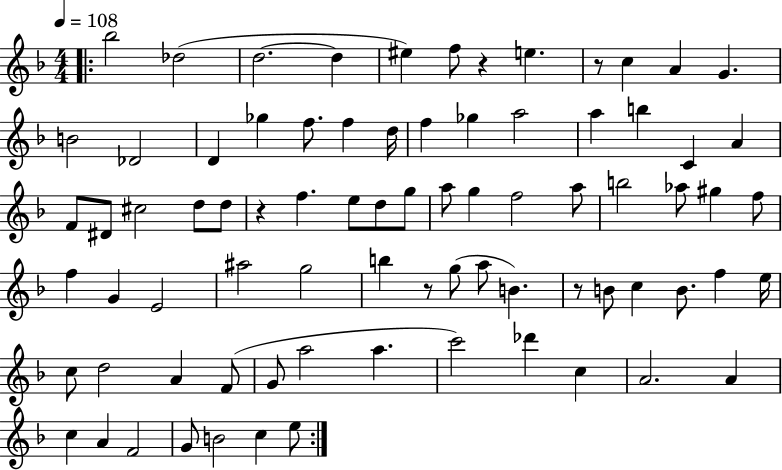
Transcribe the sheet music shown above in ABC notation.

X:1
T:
M:4/4
L:1/8
Q:1/4=108
K:F
|: b4 (_d4 | d6- d2 | ^e2) f z2 =e3 | z c2 A2 G3 |
=B4 _D4 | D2 _g2 f3/2 f2 d/2 | f2 _g2 a4 | a2 =b2 C2 A2 |
F ^D ^c4 =d =d | z2 f3 e d g | a g2 f4 a | =b4 _a ^g2 f |
f2 G2 E4 | ^a4 g4 | =b2 z (g a =B3) | z =B c2 =B3/2 f2 e/2 |
c d4 A2 (F | G a4 a3 | c'4) _d'2 c2 | A6 A2 |
c2 A2 F4 | G =B4 c2 e :|